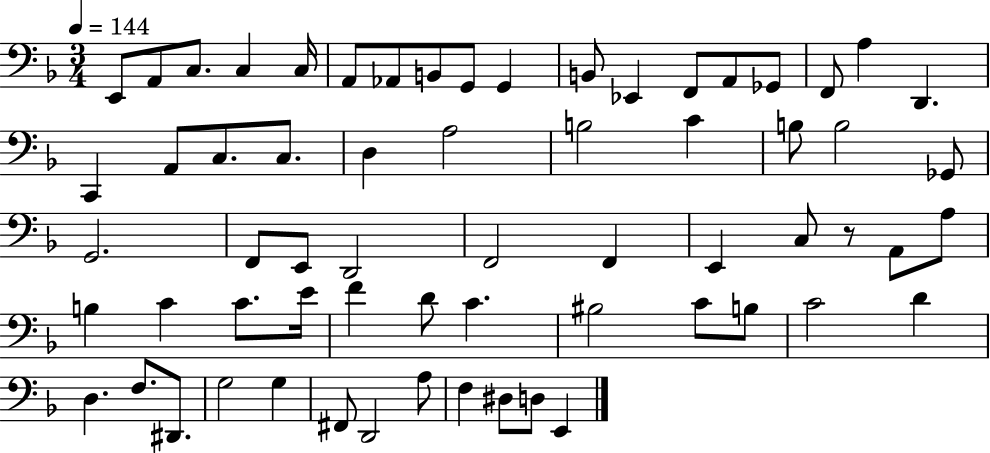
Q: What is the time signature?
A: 3/4